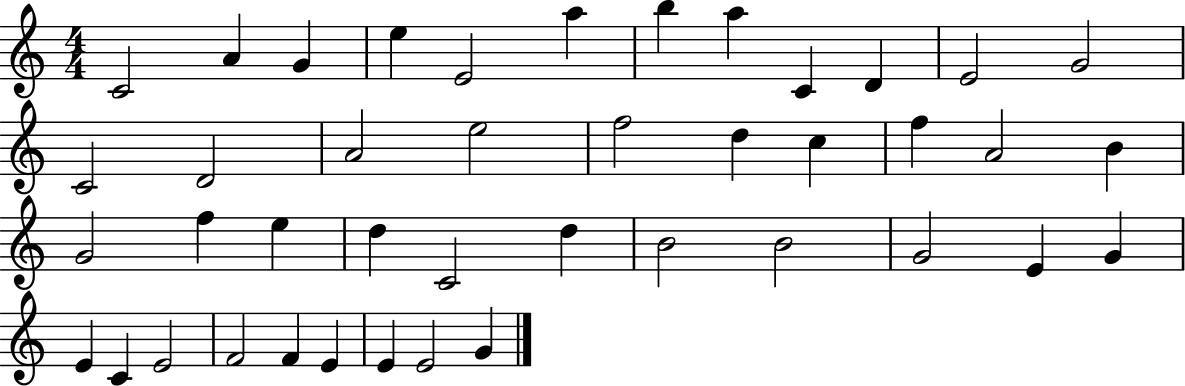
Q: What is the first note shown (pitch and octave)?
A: C4